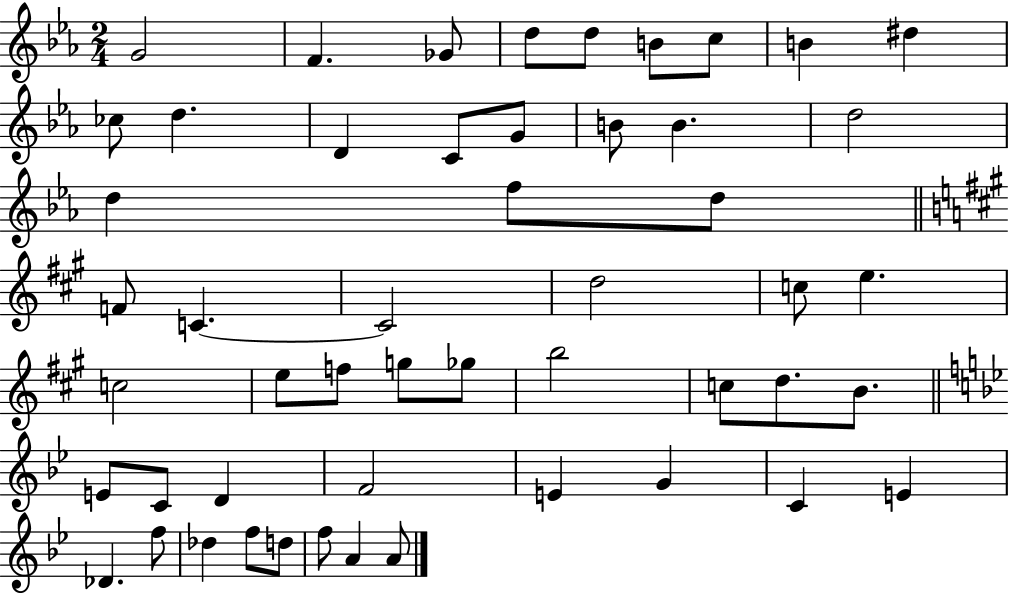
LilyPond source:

{
  \clef treble
  \numericTimeSignature
  \time 2/4
  \key ees \major
  g'2 | f'4. ges'8 | d''8 d''8 b'8 c''8 | b'4 dis''4 | \break ces''8 d''4. | d'4 c'8 g'8 | b'8 b'4. | d''2 | \break d''4 f''8 d''8 | \bar "||" \break \key a \major f'8 c'4.~ | c'2 | d''2 | c''8 e''4. | \break c''2 | e''8 f''8 g''8 ges''8 | b''2 | c''8 d''8. b'8. | \break \bar "||" \break \key bes \major e'8 c'8 d'4 | f'2 | e'4 g'4 | c'4 e'4 | \break des'4. f''8 | des''4 f''8 d''8 | f''8 a'4 a'8 | \bar "|."
}